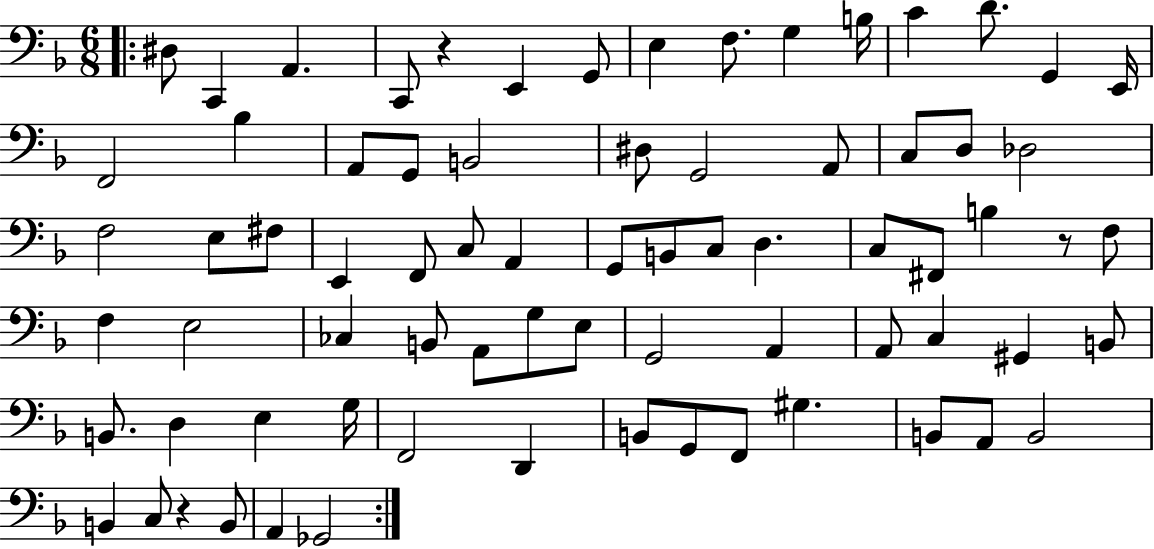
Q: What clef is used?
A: bass